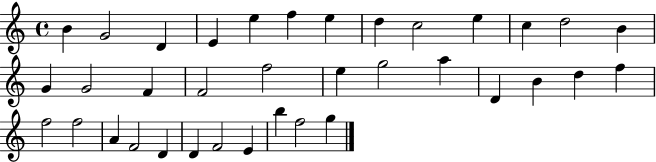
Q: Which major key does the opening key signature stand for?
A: C major